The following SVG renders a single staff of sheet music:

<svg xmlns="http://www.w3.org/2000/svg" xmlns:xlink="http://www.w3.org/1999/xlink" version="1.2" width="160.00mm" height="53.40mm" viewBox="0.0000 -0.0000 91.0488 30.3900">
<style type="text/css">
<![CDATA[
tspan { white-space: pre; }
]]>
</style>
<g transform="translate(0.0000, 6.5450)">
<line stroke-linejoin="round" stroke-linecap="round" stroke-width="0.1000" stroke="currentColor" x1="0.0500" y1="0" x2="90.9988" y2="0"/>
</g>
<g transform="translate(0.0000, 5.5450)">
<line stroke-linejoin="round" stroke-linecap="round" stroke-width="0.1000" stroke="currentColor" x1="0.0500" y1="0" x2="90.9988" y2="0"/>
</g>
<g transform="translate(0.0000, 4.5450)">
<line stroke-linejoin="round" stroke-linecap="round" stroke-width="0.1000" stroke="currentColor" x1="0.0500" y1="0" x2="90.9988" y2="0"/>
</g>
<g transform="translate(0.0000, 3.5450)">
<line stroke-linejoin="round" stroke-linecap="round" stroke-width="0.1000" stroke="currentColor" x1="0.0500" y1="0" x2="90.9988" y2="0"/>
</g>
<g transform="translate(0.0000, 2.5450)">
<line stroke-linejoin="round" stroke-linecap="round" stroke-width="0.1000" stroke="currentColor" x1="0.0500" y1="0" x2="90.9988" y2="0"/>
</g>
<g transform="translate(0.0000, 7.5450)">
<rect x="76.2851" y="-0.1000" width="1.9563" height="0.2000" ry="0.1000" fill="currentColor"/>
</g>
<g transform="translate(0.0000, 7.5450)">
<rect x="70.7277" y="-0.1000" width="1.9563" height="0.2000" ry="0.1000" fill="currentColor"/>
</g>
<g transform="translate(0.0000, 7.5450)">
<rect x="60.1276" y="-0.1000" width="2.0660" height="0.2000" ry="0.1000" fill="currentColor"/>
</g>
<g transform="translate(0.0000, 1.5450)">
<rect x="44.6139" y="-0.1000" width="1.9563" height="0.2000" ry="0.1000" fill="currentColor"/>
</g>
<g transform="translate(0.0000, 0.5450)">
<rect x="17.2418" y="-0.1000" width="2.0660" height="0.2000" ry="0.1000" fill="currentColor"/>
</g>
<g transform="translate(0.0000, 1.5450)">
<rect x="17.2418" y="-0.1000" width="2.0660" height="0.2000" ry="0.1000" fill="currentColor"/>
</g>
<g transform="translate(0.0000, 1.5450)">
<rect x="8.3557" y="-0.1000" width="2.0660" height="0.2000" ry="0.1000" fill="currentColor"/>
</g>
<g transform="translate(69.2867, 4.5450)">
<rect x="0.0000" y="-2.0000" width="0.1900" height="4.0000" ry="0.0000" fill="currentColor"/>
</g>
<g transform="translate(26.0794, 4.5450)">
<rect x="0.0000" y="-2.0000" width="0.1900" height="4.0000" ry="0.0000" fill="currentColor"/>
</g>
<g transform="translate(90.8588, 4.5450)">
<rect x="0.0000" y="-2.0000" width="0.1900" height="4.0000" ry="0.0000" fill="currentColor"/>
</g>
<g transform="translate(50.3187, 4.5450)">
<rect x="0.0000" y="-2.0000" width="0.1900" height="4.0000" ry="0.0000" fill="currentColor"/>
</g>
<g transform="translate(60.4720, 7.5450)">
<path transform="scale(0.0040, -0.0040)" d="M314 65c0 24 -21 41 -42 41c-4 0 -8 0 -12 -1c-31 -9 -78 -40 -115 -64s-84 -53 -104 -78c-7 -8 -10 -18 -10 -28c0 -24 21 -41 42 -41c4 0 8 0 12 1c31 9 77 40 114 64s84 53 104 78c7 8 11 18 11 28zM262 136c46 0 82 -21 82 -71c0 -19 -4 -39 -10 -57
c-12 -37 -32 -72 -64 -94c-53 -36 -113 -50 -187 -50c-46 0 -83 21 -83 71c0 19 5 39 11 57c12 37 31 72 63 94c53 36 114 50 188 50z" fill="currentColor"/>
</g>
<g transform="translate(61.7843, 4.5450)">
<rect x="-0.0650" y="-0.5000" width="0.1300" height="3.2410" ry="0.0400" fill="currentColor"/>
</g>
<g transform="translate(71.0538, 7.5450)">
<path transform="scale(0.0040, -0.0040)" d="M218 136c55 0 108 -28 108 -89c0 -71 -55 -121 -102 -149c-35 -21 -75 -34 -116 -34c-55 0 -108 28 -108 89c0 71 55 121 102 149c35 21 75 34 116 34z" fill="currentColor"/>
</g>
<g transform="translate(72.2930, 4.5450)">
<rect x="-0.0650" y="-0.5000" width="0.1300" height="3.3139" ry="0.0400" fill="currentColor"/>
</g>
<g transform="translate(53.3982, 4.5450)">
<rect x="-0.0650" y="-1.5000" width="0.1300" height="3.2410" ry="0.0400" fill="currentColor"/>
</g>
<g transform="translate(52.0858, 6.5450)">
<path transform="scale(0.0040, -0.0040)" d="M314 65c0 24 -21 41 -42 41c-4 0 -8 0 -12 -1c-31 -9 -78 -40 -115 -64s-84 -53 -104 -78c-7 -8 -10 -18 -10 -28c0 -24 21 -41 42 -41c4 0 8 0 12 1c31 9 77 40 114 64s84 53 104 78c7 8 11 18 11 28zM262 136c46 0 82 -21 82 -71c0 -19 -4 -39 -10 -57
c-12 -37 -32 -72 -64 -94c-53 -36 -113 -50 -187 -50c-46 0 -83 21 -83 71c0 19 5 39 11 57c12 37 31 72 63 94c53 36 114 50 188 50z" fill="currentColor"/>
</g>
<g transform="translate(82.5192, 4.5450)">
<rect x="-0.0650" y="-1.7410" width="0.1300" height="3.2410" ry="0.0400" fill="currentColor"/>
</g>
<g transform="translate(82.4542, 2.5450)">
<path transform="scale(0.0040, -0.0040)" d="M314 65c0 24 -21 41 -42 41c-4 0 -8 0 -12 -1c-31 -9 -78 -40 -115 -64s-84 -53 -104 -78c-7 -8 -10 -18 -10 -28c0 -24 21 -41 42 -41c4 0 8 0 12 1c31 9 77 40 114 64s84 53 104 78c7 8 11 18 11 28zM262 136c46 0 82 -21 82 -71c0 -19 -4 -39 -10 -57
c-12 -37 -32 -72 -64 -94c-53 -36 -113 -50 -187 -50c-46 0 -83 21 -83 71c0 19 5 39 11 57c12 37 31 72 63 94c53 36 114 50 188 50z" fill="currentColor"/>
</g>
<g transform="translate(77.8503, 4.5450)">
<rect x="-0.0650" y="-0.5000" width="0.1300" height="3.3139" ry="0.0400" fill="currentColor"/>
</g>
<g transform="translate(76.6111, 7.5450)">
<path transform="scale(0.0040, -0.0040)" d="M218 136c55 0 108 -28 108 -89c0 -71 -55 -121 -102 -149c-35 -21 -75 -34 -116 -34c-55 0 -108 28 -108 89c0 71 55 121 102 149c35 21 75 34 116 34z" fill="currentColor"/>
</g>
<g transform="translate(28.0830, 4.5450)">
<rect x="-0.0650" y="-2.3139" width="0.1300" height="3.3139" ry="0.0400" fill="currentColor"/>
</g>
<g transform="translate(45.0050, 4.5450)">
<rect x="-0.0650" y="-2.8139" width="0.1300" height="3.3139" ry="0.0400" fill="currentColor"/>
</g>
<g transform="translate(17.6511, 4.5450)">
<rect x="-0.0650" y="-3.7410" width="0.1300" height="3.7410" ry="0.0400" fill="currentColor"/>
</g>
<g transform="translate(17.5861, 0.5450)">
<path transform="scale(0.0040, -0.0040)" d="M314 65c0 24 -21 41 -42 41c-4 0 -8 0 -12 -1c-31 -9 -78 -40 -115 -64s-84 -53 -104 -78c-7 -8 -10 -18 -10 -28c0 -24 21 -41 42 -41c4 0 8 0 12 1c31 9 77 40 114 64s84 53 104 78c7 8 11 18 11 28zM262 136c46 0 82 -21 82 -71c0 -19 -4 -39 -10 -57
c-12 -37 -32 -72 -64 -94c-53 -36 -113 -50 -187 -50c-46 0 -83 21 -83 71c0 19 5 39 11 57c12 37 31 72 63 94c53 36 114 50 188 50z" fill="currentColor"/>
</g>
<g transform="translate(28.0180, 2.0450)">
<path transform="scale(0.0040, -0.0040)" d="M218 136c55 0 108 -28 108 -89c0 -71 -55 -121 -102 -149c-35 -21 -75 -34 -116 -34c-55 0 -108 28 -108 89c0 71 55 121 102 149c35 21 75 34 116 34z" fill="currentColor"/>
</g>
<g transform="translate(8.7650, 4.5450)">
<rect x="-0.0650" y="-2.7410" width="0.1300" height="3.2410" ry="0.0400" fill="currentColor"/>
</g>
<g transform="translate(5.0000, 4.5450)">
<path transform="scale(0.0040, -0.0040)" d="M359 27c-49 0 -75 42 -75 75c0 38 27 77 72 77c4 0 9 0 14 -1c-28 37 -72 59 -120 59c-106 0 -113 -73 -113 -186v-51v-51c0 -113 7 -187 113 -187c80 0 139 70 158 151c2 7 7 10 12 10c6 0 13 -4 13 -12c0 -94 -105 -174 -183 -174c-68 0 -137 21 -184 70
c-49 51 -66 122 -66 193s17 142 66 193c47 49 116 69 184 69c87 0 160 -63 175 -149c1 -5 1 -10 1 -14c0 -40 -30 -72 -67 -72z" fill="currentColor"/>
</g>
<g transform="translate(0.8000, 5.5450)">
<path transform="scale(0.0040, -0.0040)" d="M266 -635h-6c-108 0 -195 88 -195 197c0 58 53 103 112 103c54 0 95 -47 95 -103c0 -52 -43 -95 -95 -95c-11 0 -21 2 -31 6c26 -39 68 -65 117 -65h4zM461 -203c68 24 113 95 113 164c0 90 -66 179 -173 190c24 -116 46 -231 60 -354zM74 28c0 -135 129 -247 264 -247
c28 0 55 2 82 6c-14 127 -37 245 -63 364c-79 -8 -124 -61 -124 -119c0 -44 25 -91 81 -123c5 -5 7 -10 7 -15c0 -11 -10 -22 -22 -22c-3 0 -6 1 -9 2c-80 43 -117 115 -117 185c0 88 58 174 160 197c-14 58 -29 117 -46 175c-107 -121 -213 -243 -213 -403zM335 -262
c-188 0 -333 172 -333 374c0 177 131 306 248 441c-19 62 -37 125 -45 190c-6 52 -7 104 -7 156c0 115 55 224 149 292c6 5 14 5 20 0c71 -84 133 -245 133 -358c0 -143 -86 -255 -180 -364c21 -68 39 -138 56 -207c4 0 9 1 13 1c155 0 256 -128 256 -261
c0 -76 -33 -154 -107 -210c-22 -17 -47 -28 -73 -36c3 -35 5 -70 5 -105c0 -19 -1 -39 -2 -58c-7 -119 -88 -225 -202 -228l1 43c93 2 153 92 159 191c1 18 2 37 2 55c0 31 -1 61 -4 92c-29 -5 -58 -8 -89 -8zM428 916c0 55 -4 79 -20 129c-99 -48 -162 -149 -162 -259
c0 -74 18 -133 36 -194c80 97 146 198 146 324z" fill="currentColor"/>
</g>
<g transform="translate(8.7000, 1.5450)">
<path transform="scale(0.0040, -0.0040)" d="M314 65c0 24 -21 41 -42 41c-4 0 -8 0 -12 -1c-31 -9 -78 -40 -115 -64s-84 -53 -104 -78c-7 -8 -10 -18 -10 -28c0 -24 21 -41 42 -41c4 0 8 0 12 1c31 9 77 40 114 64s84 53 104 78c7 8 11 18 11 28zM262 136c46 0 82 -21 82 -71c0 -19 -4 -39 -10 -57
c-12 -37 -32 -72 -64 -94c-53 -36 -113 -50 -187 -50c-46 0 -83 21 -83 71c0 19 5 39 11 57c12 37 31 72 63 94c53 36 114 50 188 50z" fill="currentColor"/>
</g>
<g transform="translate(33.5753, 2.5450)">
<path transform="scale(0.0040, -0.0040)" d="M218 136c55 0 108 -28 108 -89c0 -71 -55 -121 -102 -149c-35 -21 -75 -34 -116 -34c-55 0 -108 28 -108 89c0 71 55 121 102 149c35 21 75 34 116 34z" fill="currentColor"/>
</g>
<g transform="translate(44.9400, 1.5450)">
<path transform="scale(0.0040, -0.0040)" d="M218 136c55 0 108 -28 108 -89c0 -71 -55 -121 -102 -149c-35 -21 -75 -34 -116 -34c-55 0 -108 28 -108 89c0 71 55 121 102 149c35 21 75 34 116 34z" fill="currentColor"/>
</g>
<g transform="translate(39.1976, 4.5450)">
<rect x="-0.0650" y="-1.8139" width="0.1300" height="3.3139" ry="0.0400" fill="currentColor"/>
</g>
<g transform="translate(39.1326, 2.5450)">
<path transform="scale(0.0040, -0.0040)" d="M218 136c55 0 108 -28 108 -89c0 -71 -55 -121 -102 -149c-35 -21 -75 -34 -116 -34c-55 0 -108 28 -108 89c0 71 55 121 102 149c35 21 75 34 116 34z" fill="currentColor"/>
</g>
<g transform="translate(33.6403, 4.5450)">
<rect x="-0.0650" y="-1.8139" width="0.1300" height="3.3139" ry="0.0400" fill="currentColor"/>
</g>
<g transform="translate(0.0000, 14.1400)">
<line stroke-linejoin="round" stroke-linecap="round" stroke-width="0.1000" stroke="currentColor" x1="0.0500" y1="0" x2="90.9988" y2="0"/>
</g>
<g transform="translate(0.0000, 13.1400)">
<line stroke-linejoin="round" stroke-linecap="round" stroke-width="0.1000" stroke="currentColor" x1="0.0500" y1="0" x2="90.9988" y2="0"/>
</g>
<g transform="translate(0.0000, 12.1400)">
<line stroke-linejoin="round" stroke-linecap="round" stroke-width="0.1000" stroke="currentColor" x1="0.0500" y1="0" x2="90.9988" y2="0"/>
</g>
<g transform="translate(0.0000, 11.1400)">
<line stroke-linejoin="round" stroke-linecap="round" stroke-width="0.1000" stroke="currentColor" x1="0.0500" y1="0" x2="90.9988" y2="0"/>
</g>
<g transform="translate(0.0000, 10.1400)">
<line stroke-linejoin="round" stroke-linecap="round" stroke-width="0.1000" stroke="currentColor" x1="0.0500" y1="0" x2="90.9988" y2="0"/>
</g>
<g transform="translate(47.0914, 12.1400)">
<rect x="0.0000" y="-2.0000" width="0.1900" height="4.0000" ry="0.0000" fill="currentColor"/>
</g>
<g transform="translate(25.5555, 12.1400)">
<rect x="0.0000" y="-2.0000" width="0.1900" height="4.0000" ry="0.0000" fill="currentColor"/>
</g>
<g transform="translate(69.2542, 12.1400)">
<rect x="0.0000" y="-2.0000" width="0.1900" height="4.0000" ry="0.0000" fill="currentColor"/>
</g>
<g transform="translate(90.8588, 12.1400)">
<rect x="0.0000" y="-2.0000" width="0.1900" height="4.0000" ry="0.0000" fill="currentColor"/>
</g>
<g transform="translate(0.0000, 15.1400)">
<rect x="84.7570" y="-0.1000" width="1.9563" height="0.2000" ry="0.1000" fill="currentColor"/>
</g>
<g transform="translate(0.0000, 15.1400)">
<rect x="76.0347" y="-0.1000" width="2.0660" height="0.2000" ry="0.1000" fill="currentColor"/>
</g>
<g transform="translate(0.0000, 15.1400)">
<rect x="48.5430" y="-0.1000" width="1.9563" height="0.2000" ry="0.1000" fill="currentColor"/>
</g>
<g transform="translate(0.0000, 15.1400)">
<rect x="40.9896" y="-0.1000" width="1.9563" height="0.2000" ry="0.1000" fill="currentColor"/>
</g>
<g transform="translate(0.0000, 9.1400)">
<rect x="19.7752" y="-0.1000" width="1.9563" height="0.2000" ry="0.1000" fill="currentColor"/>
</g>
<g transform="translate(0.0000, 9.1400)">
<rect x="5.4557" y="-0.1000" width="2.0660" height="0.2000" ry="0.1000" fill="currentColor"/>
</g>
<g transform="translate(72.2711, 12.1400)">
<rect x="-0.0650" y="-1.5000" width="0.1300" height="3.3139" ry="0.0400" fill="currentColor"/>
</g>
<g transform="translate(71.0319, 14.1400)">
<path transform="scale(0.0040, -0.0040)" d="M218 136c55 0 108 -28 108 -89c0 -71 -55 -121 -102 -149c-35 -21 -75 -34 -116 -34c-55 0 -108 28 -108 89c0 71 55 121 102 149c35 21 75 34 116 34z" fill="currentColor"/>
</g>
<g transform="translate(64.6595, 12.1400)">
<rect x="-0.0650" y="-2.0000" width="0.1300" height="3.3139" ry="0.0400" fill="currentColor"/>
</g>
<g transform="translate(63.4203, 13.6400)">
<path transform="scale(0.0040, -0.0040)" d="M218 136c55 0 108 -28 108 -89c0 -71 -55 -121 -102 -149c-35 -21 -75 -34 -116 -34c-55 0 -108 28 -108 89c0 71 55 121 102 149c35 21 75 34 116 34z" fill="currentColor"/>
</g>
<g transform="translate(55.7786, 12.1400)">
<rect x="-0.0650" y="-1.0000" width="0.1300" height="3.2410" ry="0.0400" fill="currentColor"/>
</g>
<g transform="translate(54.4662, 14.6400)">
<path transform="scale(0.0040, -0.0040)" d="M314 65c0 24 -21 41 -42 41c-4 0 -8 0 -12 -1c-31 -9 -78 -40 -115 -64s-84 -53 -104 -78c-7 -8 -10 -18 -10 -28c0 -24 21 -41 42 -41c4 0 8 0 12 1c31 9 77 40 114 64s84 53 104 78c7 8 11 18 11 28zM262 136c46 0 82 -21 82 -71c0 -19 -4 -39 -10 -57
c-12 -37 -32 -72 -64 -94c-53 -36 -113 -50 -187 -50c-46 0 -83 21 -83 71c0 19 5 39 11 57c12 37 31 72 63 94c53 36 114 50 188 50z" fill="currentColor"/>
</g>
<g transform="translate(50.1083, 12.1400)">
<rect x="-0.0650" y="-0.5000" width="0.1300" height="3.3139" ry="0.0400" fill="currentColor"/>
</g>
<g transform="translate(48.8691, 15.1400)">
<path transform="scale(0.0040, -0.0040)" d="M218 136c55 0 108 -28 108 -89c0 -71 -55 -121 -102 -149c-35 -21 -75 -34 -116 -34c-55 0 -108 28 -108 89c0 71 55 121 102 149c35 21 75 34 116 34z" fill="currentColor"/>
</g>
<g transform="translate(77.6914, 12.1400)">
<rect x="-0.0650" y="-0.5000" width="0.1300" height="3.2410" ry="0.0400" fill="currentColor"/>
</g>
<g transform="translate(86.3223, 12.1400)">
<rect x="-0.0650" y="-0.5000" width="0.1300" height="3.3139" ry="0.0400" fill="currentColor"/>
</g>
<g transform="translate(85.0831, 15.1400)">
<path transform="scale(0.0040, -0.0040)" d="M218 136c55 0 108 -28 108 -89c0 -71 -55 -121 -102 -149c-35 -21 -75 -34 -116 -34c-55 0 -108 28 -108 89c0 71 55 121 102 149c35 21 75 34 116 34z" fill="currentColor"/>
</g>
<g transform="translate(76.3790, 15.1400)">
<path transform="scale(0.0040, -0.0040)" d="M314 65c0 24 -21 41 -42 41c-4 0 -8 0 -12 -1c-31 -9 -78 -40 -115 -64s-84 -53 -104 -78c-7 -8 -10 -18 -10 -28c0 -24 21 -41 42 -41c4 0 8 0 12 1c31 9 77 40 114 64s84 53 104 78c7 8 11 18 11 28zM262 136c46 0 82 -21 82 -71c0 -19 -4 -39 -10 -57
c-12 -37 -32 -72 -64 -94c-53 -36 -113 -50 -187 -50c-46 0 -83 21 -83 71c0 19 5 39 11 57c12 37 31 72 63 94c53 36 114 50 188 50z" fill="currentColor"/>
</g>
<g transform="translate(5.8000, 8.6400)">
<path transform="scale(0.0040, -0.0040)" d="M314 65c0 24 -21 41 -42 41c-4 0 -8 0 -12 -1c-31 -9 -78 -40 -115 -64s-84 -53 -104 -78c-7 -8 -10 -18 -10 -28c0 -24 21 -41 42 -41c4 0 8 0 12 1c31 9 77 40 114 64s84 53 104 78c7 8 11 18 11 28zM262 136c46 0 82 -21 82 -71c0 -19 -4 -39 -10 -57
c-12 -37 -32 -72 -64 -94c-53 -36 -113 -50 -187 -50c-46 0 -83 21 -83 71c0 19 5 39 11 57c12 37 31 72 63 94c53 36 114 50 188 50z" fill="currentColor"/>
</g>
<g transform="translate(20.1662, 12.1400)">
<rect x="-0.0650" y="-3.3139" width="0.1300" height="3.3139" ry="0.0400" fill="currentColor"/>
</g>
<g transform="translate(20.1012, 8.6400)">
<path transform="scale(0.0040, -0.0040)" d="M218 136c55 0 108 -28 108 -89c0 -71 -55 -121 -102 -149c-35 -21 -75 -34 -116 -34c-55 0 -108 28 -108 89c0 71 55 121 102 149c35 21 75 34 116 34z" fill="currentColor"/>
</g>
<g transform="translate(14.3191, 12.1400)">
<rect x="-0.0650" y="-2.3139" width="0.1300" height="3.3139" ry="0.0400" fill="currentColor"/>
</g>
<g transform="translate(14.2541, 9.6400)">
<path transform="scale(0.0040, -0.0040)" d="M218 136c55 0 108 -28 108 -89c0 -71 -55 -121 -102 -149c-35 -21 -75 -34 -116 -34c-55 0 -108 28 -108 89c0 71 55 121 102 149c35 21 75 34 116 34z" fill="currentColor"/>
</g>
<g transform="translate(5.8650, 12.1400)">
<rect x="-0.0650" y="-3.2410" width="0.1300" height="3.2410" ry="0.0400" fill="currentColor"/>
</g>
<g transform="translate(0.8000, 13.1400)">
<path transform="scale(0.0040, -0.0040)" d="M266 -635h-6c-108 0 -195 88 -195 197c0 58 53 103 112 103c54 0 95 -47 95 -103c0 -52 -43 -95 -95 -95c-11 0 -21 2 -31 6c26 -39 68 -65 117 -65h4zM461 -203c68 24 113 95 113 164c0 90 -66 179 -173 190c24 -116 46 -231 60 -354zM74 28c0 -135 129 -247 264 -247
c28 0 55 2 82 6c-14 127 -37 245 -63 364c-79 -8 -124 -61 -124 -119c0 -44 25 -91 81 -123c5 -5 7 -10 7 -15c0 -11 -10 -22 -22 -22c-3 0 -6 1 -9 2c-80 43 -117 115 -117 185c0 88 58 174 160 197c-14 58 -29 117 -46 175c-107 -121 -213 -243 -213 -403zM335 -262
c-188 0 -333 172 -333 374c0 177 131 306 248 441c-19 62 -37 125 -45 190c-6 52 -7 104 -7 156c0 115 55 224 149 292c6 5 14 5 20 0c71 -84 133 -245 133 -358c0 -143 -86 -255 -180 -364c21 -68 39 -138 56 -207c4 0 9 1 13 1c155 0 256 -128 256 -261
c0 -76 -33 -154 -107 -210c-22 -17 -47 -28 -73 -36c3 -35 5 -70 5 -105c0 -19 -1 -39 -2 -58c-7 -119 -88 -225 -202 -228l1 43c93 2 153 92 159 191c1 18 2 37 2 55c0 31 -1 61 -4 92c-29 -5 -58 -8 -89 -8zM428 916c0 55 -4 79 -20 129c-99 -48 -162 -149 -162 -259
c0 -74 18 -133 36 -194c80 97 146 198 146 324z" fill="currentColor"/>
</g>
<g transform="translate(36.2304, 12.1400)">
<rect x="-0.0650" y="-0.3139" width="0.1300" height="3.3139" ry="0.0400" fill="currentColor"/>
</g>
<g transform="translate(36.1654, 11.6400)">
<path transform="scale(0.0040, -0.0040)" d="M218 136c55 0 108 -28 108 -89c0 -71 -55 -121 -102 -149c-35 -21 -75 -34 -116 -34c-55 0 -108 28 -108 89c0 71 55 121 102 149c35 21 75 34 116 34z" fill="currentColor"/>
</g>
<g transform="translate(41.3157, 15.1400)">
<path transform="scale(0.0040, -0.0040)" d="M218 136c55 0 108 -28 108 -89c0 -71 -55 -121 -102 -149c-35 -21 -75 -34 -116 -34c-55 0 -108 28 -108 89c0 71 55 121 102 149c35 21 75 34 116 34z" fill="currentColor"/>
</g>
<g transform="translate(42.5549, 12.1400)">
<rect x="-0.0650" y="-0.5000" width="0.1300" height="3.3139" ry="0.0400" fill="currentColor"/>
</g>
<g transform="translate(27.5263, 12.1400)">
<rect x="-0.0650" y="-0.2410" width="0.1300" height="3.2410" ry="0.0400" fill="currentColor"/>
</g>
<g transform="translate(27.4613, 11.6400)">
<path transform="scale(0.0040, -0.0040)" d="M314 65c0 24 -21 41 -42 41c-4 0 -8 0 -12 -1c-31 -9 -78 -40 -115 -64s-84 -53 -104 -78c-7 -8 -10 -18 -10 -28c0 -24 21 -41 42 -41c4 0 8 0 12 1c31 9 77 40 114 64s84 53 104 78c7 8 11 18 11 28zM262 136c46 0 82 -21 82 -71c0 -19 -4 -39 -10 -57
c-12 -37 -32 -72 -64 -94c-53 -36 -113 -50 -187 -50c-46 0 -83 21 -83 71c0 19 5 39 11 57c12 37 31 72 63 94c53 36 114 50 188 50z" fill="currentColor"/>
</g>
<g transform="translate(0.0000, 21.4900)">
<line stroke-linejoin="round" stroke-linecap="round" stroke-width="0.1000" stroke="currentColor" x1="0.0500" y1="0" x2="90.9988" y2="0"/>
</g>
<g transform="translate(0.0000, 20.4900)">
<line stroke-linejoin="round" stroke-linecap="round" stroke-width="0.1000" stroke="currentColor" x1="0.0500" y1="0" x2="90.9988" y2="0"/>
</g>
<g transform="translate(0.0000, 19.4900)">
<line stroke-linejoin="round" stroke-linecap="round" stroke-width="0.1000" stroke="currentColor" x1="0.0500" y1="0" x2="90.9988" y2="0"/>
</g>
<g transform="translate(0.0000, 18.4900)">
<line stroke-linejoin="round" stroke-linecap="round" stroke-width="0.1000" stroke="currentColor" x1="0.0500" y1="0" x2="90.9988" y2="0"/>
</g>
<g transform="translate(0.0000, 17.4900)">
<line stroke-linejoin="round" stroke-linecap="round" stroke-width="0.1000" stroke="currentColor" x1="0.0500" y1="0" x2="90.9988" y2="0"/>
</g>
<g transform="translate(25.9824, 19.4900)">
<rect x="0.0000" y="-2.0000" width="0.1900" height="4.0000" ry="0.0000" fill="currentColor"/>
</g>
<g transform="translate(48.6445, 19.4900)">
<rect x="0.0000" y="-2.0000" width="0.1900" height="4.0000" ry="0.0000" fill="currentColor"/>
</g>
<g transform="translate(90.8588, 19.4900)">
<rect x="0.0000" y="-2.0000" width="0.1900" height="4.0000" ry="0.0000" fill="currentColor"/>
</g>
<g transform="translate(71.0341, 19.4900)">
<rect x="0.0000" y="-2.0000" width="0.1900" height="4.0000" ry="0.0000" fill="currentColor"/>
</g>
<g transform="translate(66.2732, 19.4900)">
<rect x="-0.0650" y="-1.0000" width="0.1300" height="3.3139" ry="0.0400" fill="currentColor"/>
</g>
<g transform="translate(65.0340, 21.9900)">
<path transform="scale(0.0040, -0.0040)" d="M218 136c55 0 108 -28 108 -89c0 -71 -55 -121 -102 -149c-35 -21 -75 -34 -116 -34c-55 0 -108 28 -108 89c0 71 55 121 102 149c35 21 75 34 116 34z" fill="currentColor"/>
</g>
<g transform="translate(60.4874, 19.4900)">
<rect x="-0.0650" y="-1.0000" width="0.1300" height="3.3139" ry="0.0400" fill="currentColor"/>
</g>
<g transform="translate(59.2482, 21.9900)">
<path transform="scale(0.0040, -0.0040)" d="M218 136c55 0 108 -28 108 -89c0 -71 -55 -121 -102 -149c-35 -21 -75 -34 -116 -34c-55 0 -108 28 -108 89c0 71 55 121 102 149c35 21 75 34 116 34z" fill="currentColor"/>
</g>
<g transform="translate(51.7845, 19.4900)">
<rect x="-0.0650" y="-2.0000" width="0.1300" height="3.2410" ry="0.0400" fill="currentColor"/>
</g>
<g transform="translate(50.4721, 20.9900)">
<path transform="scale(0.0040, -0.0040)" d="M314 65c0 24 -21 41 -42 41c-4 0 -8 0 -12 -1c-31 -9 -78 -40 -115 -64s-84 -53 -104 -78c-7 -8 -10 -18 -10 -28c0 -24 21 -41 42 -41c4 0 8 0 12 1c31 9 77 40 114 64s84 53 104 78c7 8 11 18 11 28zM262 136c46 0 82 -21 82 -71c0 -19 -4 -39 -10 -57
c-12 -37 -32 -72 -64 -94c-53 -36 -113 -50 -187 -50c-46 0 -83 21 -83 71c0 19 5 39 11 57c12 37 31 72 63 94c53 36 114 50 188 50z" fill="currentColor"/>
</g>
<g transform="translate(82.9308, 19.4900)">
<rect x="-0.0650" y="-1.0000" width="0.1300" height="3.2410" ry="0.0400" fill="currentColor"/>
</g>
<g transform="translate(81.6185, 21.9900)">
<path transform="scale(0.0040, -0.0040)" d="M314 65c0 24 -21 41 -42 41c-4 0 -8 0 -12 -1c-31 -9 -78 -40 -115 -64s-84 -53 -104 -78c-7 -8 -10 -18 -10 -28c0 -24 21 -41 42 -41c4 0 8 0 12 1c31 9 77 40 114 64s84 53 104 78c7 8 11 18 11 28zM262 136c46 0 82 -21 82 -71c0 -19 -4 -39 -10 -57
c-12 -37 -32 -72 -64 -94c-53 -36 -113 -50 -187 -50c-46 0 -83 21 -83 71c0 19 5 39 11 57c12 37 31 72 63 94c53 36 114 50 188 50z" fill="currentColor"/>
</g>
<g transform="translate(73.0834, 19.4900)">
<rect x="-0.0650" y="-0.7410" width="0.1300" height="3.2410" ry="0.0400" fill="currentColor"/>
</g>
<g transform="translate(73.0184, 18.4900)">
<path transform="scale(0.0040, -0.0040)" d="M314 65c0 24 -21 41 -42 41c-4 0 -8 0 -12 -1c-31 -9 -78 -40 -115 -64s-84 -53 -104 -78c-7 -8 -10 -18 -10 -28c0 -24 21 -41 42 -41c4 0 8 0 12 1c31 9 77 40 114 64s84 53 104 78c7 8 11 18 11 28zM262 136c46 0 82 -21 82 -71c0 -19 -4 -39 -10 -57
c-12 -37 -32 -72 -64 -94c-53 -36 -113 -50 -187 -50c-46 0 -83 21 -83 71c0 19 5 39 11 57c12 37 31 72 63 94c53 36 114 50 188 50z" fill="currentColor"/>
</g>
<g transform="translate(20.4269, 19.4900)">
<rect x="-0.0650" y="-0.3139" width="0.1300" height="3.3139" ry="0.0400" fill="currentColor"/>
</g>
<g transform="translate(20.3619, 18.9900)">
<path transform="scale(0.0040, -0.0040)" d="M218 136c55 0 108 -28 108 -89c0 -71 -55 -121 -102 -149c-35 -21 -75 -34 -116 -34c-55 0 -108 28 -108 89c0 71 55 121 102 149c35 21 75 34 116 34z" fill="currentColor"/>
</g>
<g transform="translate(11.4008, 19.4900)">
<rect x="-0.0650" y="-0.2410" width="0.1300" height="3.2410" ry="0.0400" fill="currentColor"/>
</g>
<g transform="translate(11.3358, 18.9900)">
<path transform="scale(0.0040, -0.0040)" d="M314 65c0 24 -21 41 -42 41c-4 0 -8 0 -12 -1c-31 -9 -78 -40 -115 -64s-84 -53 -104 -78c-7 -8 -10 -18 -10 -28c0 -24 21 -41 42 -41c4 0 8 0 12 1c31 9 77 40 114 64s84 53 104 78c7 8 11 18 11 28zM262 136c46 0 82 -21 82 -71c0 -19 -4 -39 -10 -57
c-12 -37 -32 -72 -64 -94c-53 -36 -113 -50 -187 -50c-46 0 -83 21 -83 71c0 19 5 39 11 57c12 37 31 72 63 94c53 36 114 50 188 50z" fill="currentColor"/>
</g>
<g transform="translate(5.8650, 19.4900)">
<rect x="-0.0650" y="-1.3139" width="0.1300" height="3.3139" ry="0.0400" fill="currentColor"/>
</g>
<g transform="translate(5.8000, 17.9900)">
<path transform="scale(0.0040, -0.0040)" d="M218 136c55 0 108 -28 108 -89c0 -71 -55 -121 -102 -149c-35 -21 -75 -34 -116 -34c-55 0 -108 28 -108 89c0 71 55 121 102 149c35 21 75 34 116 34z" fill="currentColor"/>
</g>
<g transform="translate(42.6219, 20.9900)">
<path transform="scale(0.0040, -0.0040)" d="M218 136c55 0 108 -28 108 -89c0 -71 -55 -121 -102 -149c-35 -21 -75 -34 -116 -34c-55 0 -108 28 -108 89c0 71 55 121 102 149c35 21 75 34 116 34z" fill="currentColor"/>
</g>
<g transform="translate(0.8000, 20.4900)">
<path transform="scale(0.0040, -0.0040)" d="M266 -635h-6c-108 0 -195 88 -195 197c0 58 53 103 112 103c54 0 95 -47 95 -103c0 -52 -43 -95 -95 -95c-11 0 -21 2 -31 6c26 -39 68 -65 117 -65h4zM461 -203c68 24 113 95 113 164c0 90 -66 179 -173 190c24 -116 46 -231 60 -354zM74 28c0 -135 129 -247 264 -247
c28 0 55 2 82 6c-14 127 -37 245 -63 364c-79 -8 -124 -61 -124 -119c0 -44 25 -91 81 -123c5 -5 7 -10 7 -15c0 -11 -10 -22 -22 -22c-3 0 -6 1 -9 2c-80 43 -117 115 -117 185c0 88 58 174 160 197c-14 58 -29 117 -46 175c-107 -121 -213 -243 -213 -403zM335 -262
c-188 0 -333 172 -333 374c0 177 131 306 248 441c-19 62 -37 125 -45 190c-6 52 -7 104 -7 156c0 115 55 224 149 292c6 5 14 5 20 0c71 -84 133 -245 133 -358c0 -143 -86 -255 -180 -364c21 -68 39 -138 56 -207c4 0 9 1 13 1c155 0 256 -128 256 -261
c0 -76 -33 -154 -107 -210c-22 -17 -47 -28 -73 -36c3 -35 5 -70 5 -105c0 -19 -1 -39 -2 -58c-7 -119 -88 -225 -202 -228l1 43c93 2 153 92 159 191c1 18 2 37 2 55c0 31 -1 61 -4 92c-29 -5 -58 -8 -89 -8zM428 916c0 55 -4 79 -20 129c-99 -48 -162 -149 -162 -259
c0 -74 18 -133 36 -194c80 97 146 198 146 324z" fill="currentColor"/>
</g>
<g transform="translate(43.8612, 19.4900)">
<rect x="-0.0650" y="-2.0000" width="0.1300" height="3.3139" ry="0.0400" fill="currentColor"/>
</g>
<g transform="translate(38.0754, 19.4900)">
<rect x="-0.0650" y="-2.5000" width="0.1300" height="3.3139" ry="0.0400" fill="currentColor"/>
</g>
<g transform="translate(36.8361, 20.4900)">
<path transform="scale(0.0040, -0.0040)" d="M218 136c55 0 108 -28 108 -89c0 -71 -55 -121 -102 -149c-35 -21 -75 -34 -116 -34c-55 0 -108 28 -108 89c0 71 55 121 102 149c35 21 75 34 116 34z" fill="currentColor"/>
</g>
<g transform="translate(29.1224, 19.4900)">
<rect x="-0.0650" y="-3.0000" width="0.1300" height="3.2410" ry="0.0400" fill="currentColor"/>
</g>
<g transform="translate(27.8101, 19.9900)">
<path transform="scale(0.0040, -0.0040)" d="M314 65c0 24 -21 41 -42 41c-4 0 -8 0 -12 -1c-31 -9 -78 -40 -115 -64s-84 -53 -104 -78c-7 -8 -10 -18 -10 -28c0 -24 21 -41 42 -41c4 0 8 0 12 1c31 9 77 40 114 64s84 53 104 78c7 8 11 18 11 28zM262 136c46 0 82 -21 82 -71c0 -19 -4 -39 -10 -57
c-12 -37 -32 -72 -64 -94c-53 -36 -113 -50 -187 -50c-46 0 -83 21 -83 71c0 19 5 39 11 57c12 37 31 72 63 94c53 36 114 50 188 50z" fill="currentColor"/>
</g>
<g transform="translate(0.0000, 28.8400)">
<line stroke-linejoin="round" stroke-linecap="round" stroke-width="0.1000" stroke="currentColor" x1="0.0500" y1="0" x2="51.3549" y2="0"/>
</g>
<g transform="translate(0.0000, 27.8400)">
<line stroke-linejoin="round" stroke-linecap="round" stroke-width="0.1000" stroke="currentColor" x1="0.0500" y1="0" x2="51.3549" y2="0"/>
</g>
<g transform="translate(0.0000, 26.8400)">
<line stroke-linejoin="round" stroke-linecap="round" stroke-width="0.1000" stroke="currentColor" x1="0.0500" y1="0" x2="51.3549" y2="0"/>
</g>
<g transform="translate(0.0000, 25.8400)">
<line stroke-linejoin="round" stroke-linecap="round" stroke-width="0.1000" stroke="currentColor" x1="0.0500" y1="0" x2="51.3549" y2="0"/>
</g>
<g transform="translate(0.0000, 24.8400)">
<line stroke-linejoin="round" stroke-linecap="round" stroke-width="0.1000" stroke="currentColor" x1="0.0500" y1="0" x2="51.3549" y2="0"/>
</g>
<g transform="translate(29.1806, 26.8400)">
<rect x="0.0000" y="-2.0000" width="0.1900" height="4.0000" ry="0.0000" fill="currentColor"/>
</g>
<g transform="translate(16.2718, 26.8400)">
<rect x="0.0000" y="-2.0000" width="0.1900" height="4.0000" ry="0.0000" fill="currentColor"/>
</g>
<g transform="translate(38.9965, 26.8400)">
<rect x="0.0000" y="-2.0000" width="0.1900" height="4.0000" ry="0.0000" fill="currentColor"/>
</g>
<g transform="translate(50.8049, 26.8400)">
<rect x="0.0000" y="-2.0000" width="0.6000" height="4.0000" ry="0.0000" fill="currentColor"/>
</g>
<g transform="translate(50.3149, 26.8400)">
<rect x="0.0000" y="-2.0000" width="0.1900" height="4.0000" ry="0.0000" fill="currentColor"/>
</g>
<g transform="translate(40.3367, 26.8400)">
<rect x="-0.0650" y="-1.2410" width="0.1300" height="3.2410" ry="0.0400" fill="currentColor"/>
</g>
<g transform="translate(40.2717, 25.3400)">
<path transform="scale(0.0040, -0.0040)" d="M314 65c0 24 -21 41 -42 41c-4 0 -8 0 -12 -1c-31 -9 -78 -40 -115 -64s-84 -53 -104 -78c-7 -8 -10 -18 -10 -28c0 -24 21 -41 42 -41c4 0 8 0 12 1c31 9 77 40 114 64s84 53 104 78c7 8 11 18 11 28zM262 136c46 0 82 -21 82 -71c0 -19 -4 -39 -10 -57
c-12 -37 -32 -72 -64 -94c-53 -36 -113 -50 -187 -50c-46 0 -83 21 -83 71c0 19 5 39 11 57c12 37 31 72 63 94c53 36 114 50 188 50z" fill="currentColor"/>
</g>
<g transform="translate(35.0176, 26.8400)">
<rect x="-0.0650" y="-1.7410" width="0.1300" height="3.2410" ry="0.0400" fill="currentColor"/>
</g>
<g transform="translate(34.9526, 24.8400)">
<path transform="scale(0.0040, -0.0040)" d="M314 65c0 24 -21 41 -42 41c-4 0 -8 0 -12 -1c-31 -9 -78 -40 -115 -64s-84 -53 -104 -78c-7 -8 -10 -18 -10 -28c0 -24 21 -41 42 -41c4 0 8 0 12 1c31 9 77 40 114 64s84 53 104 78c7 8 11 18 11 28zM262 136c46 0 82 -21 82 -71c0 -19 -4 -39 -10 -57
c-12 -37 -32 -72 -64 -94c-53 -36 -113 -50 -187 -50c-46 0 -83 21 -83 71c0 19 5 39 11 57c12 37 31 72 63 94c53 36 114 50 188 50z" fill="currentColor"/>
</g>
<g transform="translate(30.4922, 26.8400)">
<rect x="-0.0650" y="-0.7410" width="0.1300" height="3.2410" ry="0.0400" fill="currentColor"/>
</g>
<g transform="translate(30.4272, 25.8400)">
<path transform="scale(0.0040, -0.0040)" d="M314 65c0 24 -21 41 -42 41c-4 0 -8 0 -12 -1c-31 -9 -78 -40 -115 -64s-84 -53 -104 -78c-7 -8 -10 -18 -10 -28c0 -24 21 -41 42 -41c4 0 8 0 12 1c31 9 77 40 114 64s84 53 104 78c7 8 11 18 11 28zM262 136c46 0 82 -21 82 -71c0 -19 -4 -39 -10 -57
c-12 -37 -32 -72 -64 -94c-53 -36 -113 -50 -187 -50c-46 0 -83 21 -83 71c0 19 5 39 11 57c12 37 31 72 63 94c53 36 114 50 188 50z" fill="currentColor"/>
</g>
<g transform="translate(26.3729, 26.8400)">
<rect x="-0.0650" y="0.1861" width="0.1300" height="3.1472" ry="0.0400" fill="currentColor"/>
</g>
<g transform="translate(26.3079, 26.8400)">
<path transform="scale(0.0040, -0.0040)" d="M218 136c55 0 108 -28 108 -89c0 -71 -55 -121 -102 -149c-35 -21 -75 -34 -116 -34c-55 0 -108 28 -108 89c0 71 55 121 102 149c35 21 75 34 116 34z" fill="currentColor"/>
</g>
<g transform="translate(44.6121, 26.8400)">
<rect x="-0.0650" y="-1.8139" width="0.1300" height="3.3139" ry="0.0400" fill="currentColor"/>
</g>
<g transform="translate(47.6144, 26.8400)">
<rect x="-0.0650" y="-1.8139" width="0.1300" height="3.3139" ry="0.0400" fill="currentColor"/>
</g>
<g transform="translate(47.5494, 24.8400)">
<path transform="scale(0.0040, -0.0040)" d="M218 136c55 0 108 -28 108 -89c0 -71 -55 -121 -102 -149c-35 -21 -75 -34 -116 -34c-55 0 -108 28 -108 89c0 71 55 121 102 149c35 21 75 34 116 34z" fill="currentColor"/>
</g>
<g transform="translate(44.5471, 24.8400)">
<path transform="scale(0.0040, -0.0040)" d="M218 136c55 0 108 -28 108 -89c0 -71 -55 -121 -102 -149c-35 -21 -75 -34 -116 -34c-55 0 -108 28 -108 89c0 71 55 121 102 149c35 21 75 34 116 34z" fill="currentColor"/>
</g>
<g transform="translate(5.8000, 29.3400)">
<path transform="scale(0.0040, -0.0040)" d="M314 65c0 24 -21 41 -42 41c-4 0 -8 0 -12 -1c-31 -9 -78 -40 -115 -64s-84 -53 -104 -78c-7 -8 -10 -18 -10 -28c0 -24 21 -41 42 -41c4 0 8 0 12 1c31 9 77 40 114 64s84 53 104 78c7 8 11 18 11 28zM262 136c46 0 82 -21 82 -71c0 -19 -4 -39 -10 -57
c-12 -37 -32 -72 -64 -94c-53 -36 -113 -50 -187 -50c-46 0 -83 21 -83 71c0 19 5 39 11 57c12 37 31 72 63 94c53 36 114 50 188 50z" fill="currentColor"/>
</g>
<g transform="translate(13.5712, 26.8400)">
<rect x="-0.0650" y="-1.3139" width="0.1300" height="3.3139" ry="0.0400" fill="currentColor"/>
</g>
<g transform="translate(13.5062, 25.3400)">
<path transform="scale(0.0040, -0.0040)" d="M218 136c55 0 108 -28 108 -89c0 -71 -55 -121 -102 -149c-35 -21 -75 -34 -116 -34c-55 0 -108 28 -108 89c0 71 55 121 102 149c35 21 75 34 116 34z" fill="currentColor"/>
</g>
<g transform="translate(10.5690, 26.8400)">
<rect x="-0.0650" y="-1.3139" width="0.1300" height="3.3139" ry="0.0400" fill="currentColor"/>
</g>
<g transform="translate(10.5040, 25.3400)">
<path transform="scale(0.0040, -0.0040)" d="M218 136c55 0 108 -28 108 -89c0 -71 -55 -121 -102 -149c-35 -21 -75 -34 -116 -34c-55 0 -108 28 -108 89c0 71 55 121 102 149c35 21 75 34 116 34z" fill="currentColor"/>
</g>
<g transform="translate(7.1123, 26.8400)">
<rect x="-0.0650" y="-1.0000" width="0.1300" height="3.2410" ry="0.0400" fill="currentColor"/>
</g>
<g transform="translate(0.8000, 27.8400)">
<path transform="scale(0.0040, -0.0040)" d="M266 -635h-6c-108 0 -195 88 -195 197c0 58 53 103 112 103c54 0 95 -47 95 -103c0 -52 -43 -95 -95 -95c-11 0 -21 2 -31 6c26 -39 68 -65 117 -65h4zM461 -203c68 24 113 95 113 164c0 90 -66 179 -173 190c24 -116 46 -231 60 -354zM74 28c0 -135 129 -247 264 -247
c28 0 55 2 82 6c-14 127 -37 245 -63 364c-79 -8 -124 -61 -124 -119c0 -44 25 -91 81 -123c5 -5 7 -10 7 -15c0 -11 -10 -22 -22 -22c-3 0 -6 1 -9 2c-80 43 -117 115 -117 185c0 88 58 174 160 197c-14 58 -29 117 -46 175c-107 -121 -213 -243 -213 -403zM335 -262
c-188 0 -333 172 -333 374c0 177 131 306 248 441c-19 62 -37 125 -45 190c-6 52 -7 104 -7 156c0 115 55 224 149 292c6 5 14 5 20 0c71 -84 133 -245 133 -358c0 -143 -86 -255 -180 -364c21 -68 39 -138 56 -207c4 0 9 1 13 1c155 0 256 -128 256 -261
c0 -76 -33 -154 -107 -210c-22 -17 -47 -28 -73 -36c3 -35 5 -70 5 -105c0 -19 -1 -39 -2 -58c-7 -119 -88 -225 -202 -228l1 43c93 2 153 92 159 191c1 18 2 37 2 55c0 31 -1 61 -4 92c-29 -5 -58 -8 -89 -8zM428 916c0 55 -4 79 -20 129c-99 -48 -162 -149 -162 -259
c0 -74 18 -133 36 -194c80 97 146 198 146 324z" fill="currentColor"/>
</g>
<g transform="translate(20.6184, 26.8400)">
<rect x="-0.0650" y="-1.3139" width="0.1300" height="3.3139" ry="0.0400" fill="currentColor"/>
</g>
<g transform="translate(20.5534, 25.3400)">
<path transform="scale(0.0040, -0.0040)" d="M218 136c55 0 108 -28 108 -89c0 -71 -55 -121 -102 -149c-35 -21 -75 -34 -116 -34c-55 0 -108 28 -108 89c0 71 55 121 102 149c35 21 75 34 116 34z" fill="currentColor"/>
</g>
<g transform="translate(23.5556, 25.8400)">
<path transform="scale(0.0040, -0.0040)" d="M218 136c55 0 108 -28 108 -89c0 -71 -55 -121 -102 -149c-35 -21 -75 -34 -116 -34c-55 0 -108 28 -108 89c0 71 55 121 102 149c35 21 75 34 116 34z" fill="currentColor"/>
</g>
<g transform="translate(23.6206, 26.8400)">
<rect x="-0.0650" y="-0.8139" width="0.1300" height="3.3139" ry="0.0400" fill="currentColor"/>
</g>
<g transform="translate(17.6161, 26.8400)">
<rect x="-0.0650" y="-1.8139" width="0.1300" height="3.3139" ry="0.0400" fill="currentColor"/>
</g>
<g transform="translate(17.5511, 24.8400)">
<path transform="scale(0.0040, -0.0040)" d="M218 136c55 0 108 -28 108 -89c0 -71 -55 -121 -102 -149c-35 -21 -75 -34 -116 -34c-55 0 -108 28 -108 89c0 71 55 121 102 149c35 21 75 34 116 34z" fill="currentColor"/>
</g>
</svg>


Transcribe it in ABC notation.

X:1
T:
M:C
L:1/8
K:C
a4 c'4 | g2 f2 f2 a2 | E4 C4 | C2 C2 f4 |
b4 g2 b2 | c4 c2 C2 | C2 D4 F2 | E2 C4 C2 |
e2 c4 c2 | A4 G2 F2 | F4 D2 D2 | d4 D4 |
D4 e2 e2 | f2 e2 d2 B2 | d4 f4 | e4 f2 f2 |]